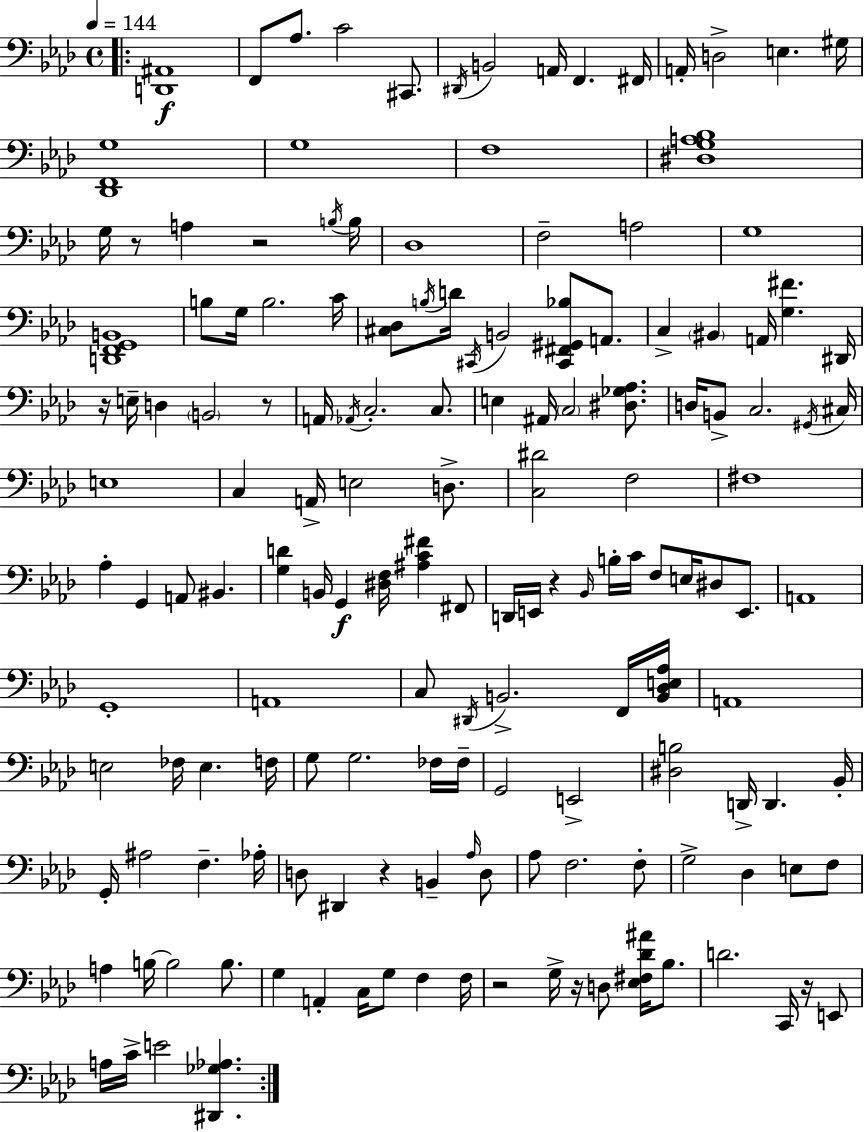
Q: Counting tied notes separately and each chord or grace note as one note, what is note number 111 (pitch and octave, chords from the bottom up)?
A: A#3